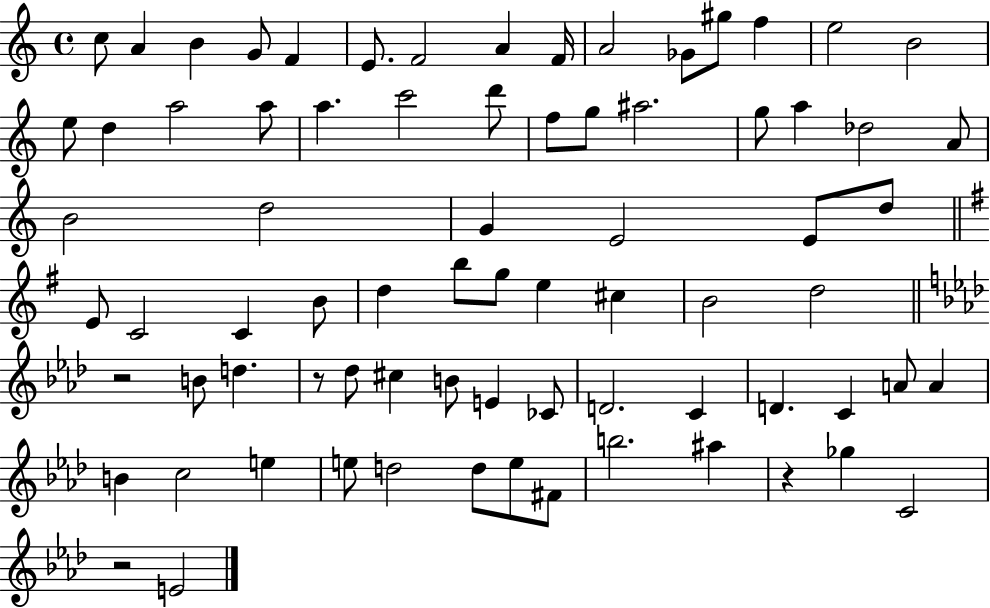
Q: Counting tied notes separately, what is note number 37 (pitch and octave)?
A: C4